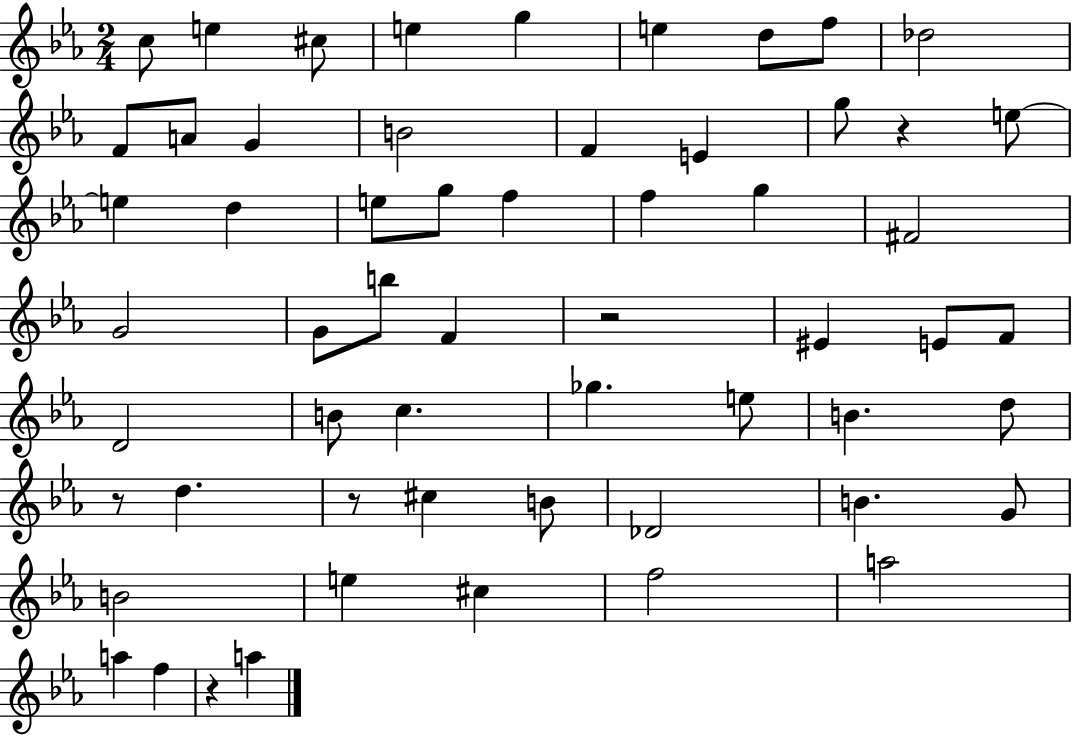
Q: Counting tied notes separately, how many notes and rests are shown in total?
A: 58